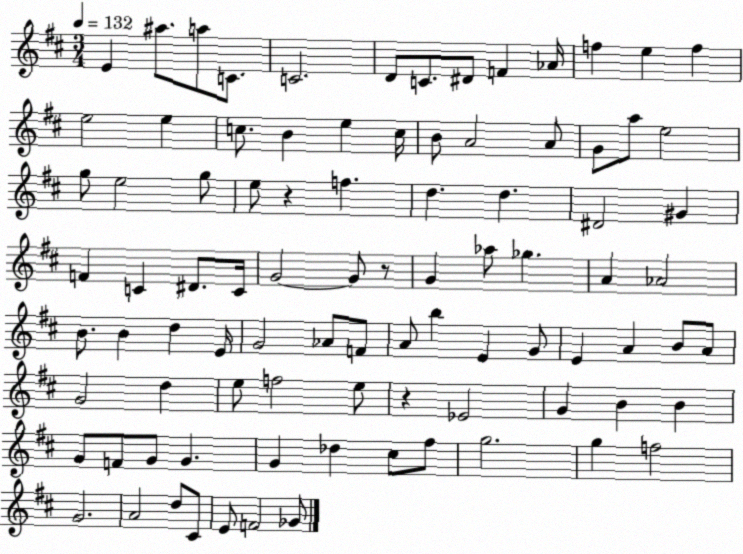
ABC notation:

X:1
T:
M:3/4
L:1/8
Q:1/4=132
K:D
E2 ^a3/2 =a =C3/2 | =C6 | D =C3/2 ^D =F2 _A/2 | =f2 e2 =f2 |
e4 e2 | =c3/2 B2 e2 =c/2 | B A4 A | G a e4 |
g e4 g | e z2 =f3 | d3 d3 | ^D4 ^G2 |
=F2 =C2 ^D3/2 =C/2 | G4- G z | G2 _a _g3 | A2 _A4 |
B3/2 B2 d2 E/2 | G4 _A =F | A b2 E2 G | E2 A2 B A |
G4 d2 | e =f4 e | z2 _E4 | G2 B2 B2 |
G =F G G3 | G2 _d2 c f | g6 | g2 =f4 |
G6 | A4 d C | E =F4 _G |]